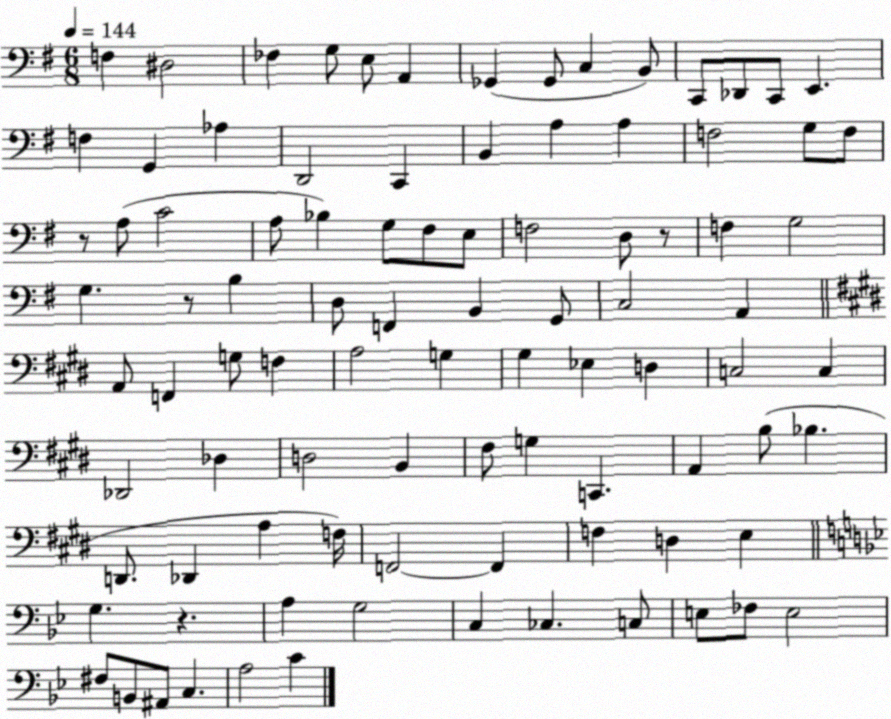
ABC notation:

X:1
T:
M:6/8
L:1/8
Q:1/4=144
K:G clef=bass
=F,2 ^D,4 | _F,2 G, E, A,,2 | (_G,,2 _G,, C,2 B,,) | C,, _D,, C,, E,,3 |
=F,2 G,,2 _A,2 | D,,4 C,,2 | B,,2 A,2 A,2 | =F,4 G, =F, |
z (A, C4 | A, _B,2) G, F, E, | =F,4 D, z | =F,2 G,4 |
G,3 z B,2 | D, =F,,2 B,,2 G,, | C,4 A,,2 ||
K:E clef=bass
A,, =F,,2 =G, =F,2 | A,4 =G,2 | G,2 _E,2 =D,2 | =C,4 =C,2 |
_D,,4 _D,2 | =D,4 B,,2 | F, =G,2 =C,,3 | A,,2 (B, _B,3 |
=D,,3/2 _D,,2 A,2 =F,/2) | =F,,4- =F,,2 | =F,2 =D,2 E,2 ||
K:Bb clef=bass
G,3 z3 | A,2 G,4 | C,2 _C,3 =C, | =E, _F, =E,4 |
^F, =B,, ^A,, C,3 | A,4 C2 |]